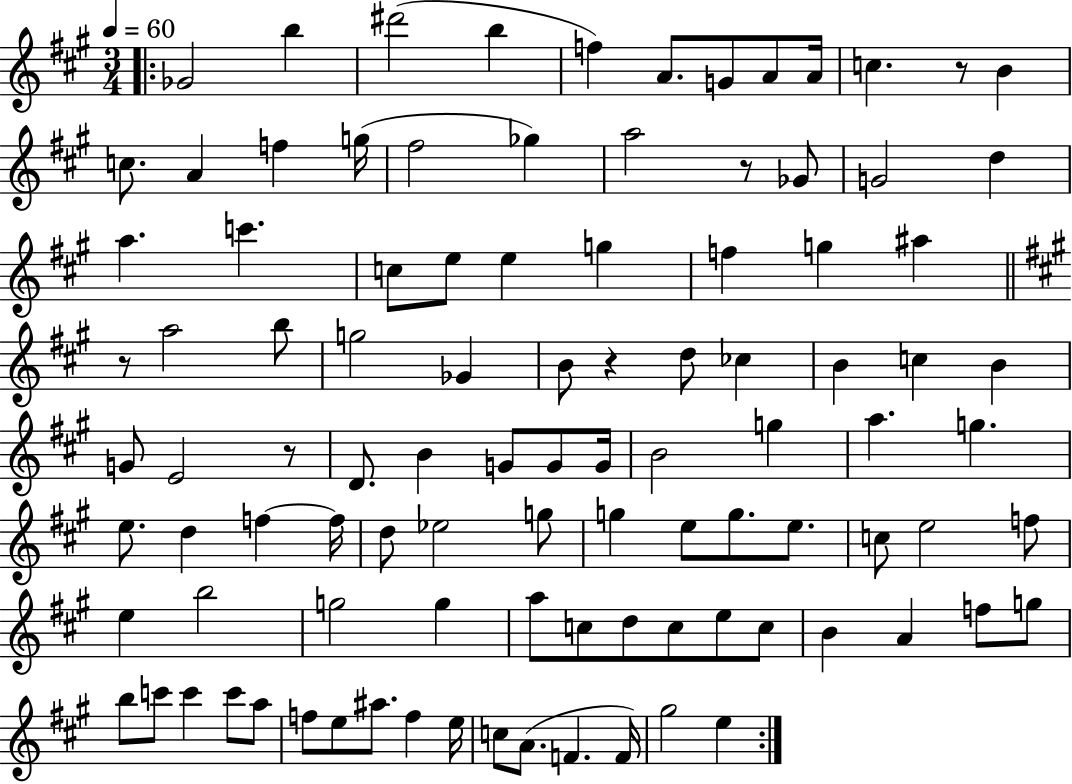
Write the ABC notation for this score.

X:1
T:
M:3/4
L:1/8
Q:1/4=60
K:A
|: _G4 b2 | (^d'4 b2 | =f2) A3/2 =G A A/2 | =c3 z B2 |
=c3/2 A2 =f2 (=g/2 | f4 _g2) | a4 z _G | =G4 d2 |
a3 =c'3 | =c e e2 =g2 | =f2 =g2 ^a2 ||
K:A
z a4 b | =g4 _G2 | B z2 d _c2 | B2 =c2 B2 |
=G E4 z | D3/2 B2 =G =G =G/2 | B4 =g2 | a3 =g3 |
e3/2 d2 =f2- =f/2 | d _e4 =g | =g2 e =g3/2 e3/2 | =c e4 =f |
e2 b4 | =g4 =g2 | a =c d =c e =c | B2 A2 =f =g |
b =c' =c'2 =c' a | =f e ^a3/2 =f2 e/2 | =c (A3/2 =F3 =F/2) | g4 e2 :|